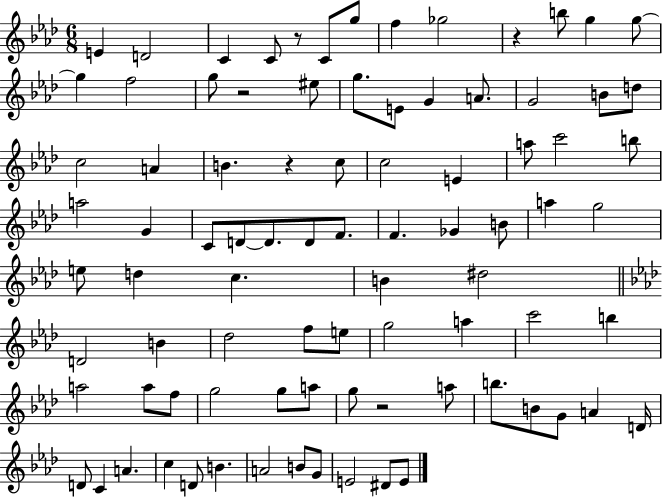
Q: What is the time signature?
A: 6/8